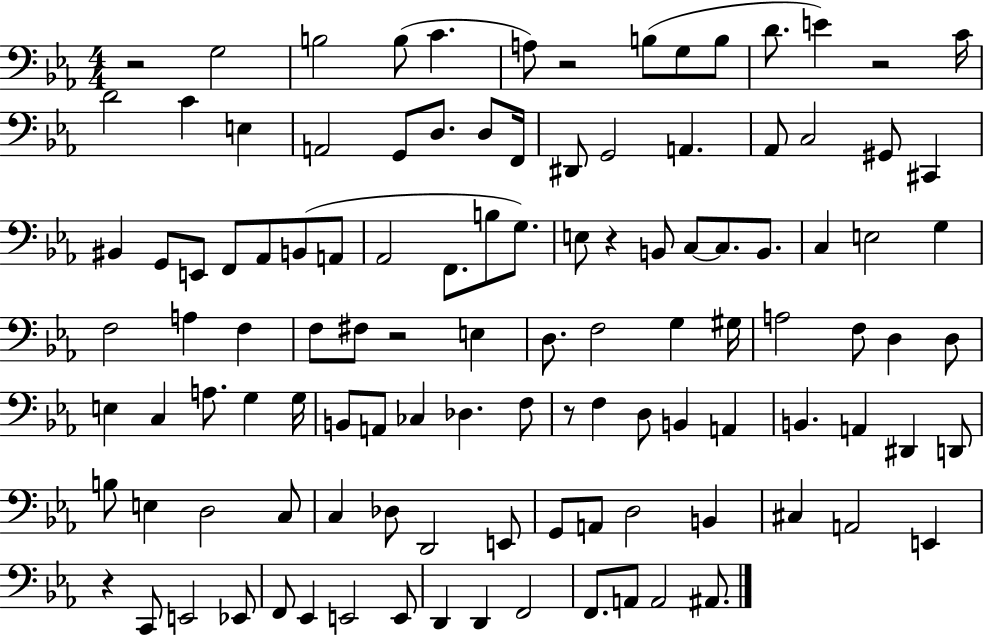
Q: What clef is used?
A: bass